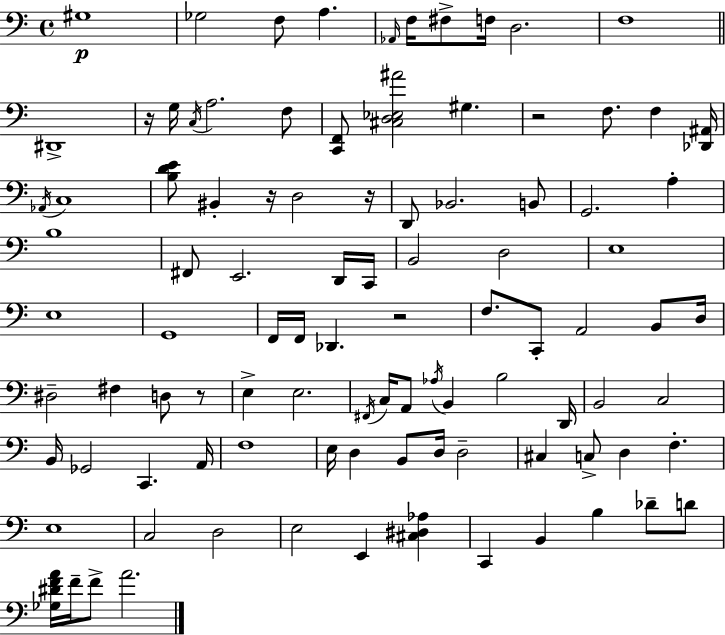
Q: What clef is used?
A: bass